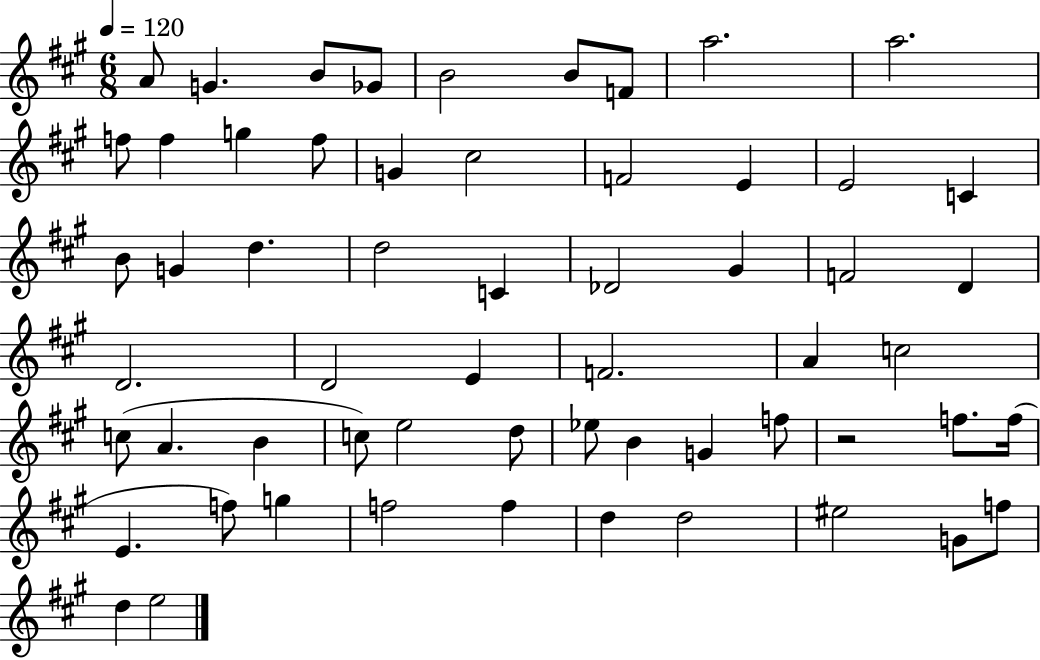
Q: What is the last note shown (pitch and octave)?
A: E5